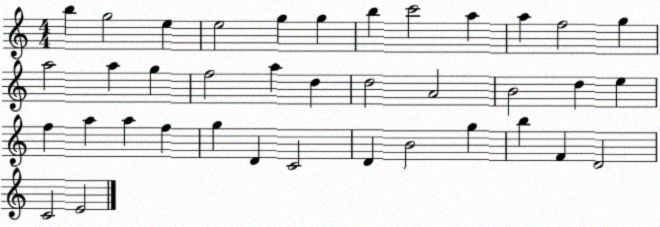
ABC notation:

X:1
T:
M:4/4
L:1/8
K:C
b2 g4 e2 | e4 g2 g2 | b2 c'4 a2 | a2 f4 g2 |
a4 a2 g2 | f4 a2 d2 | d4 A4 | B4 d2 e2 |
f2 a2 a2 f2 | g2 D2 C4 | D2 B4 g2 | b2 F2 D4 |
C4 E4 |]